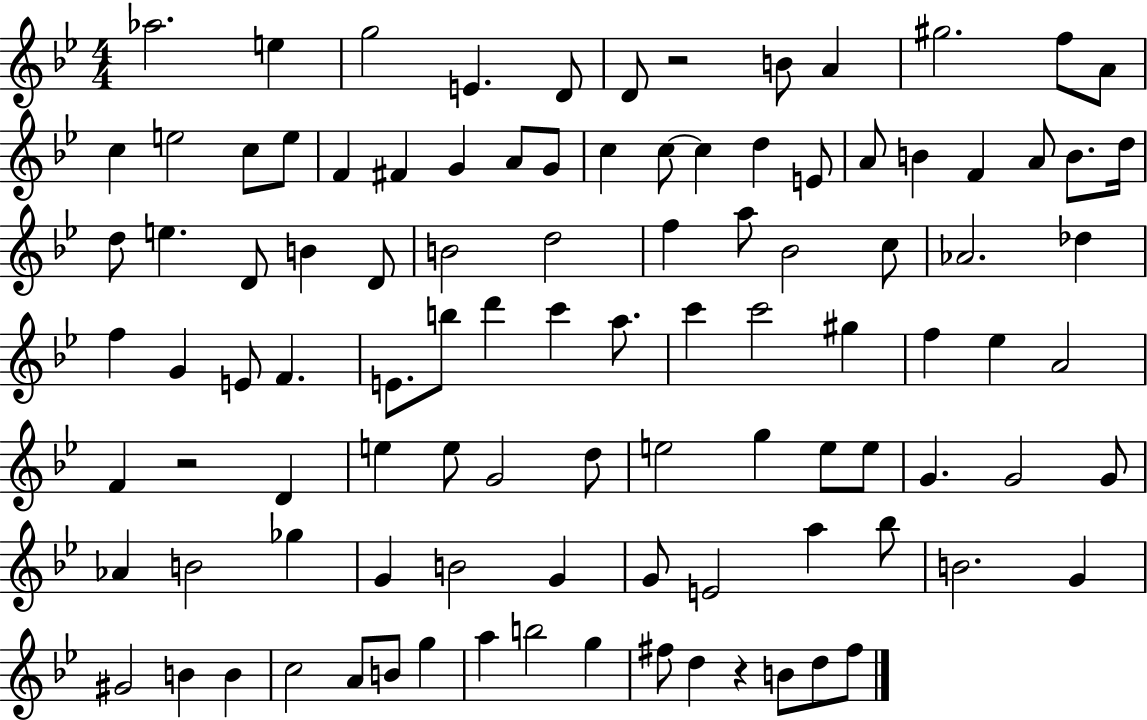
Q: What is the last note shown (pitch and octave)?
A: F#5